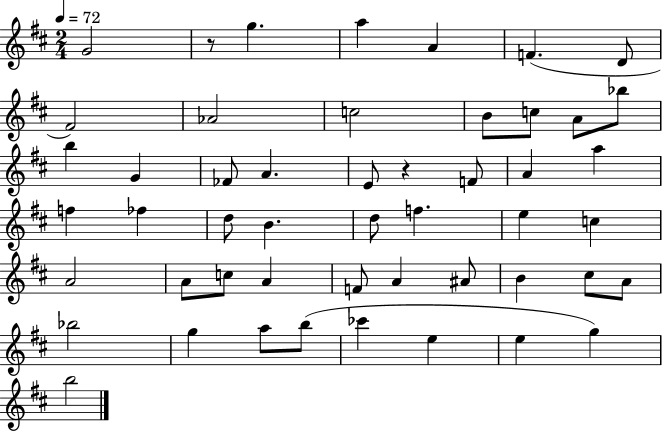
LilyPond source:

{
  \clef treble
  \numericTimeSignature
  \time 2/4
  \key d \major
  \tempo 4 = 72
  g'2 | r8 g''4. | a''4 a'4 | f'4.( d'8 | \break fis'2) | aes'2 | c''2 | b'8 c''8 a'8 bes''8 | \break b''4 g'4 | fes'8 a'4. | e'8 r4 f'8 | a'4 a''4 | \break f''4 fes''4 | d''8 b'4. | d''8 f''4. | e''4 c''4 | \break a'2 | a'8 c''8 a'4 | f'8 a'4 ais'8 | b'4 cis''8 a'8 | \break bes''2 | g''4 a''8 b''8( | ces'''4 e''4 | e''4 g''4) | \break b''2 | \bar "|."
}